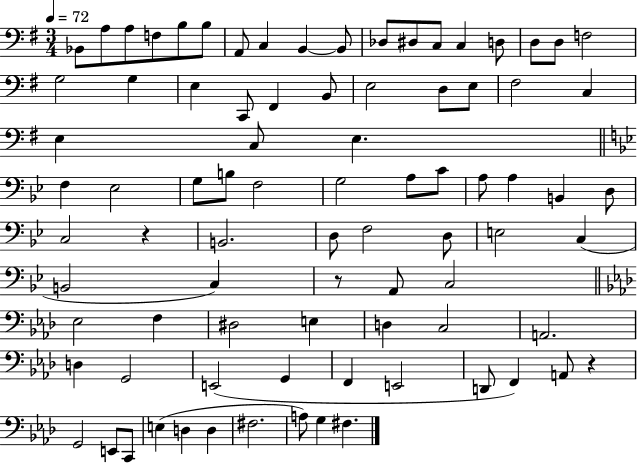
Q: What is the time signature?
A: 3/4